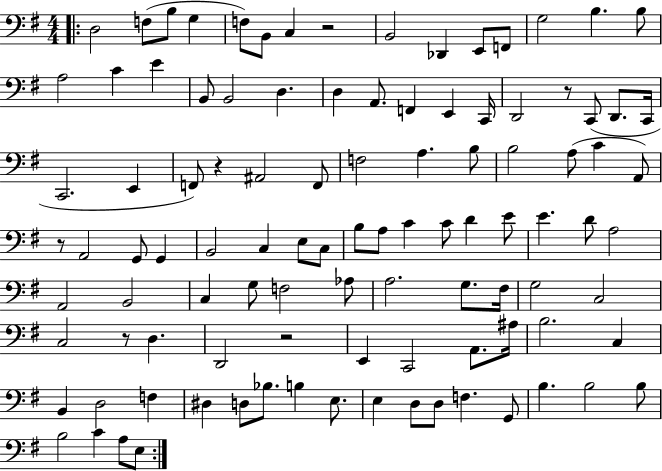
D3/h F3/e B3/e G3/q F3/e B2/e C3/q R/h B2/h Db2/q E2/e F2/e G3/h B3/q. B3/e A3/h C4/q E4/q B2/e B2/h D3/q. D3/q A2/e. F2/q E2/q C2/s D2/h R/e C2/e D2/e. C2/s C2/h. E2/q F2/e R/q A#2/h F2/e F3/h A3/q. B3/e B3/h A3/e C4/q A2/e R/e A2/h G2/e G2/q B2/h C3/q E3/e C3/e B3/e A3/e C4/q C4/e D4/q E4/e E4/q. D4/e A3/h A2/h B2/h C3/q G3/e F3/h Ab3/e A3/h. G3/e. F#3/s G3/h C3/h C3/h R/e D3/q. D2/h R/h E2/q C2/h A2/e. A#3/s B3/h. C3/q B2/q D3/h F3/q D#3/q D3/e Bb3/e. B3/q E3/e. E3/q D3/e D3/e F3/q. G2/e B3/q. B3/h B3/e B3/h C4/q A3/e E3/e